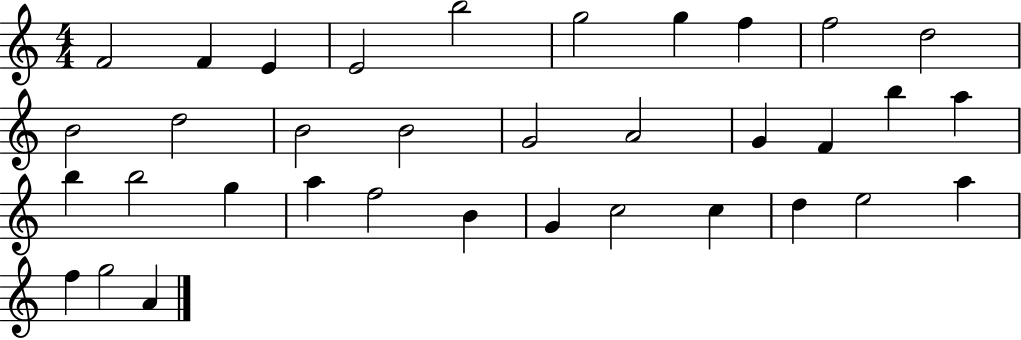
{
  \clef treble
  \numericTimeSignature
  \time 4/4
  \key c \major
  f'2 f'4 e'4 | e'2 b''2 | g''2 g''4 f''4 | f''2 d''2 | \break b'2 d''2 | b'2 b'2 | g'2 a'2 | g'4 f'4 b''4 a''4 | \break b''4 b''2 g''4 | a''4 f''2 b'4 | g'4 c''2 c''4 | d''4 e''2 a''4 | \break f''4 g''2 a'4 | \bar "|."
}